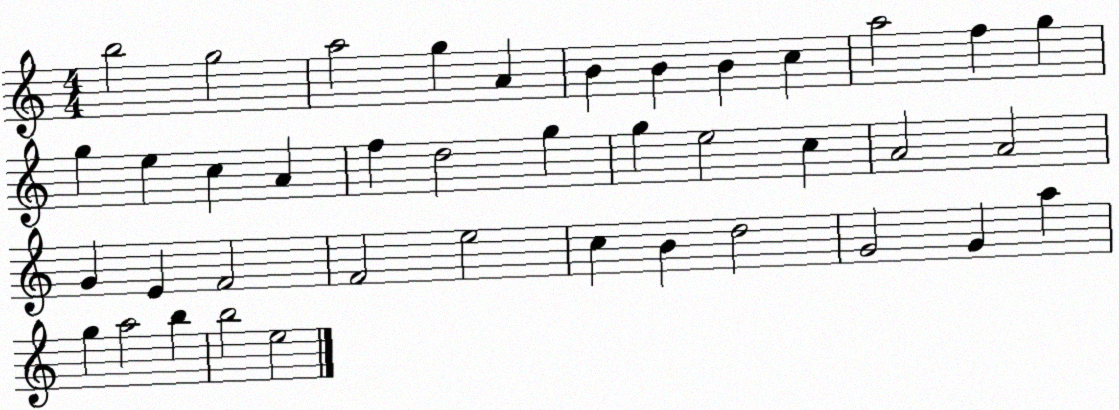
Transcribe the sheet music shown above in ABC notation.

X:1
T:
M:4/4
L:1/8
K:C
b4 g4 | a4 g2 A2 | B2 B2 B2 c2 | a4 f2 g2 |
g2 e2 c2 A2 | f2 d4 g2 | g2 e4 c2 | A4 A4 |
G2 E2 F4 | F4 e4 | c2 B2 d4 | G4 G2 a2 |
g2 a4 b2 | b4 e4 |]